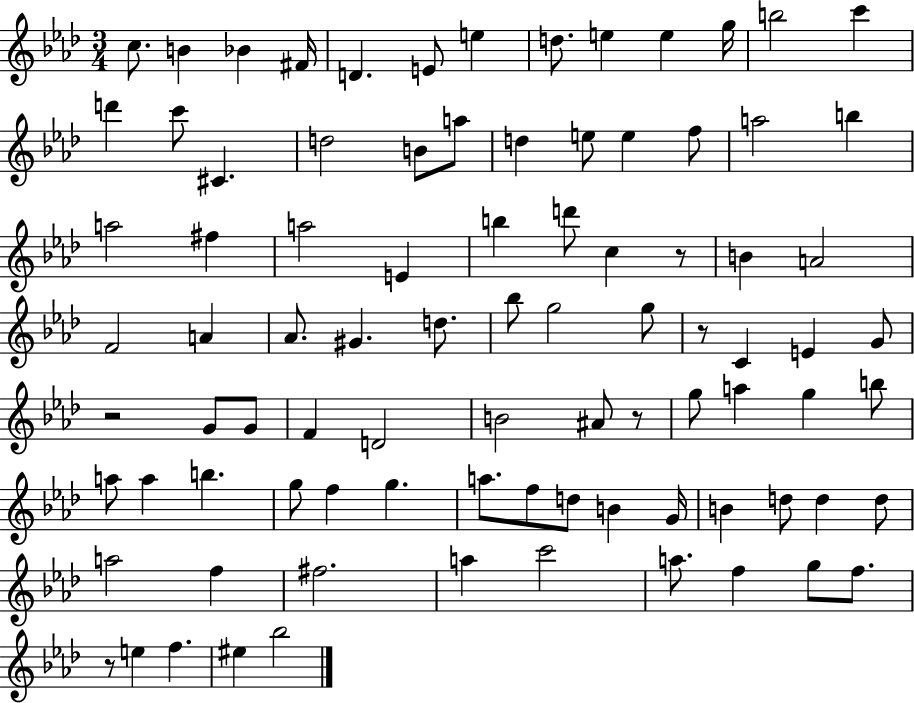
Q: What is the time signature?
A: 3/4